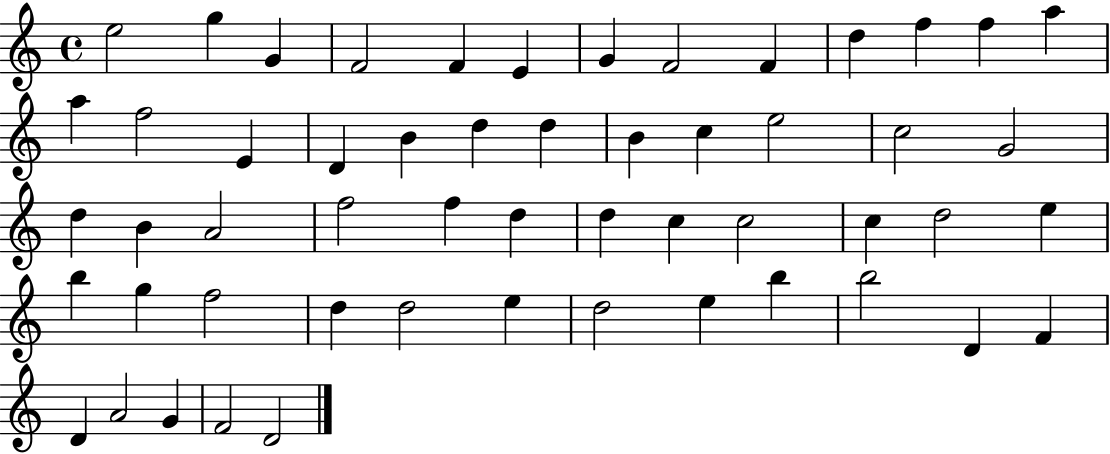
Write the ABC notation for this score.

X:1
T:
M:C
L:1/8
K:C
e4 g2 G2 | F4 F2 E2 | G2 F4 F2 | d2 f2 f2 a2 |
a2 f4 E2 | D2 B2 d2 d2 | B2 c2 e4 | c4 G4 |
d2 B2 A4 | f4 f2 d2 | d2 c2 c4 | c2 d4 e2 |
b2 g2 f4 | d2 d4 e2 | d4 e2 b2 | b4 D2 F2 |
D2 A4 G2 | F4 D4 |]